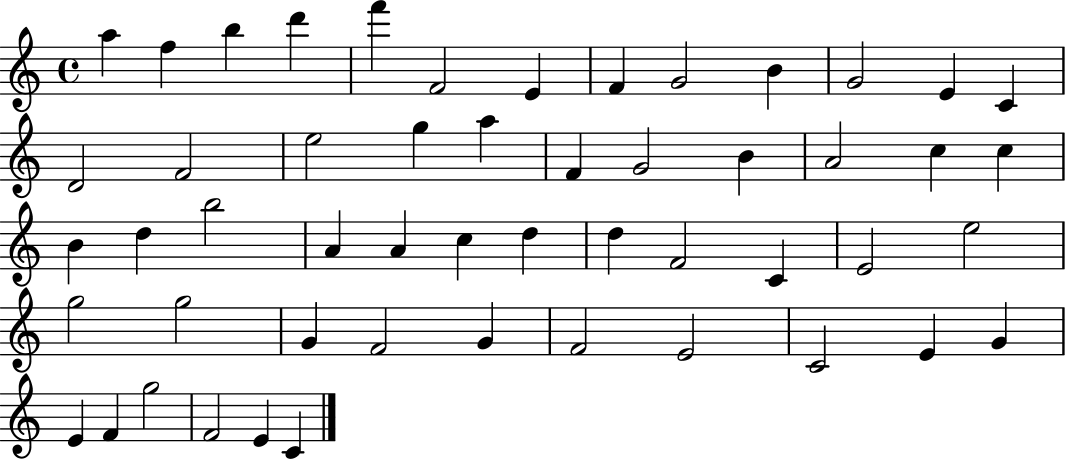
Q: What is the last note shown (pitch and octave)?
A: C4